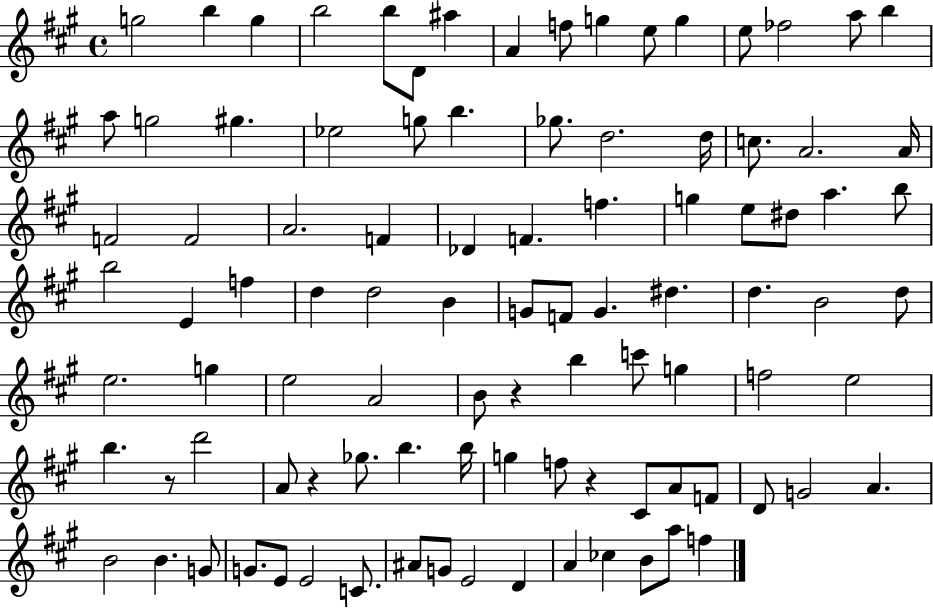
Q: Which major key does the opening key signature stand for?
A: A major